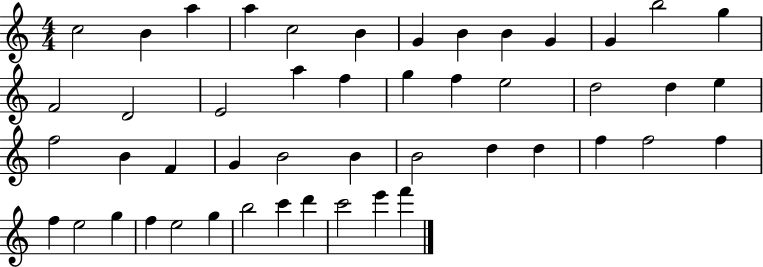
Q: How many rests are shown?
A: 0